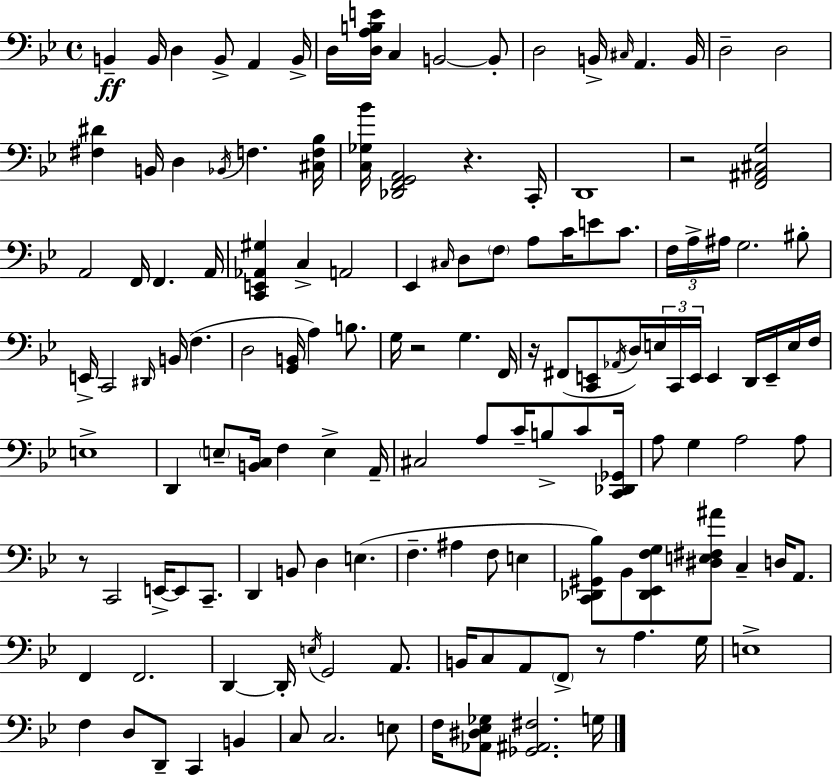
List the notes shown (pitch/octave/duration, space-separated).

B2/q B2/s D3/q B2/e A2/q B2/s D3/s [D3,A3,B3,E4]/s C3/q B2/h B2/e D3/h B2/s {C#3/s} A2/q. B2/s D3/h D3/h [F#3,D#4]/q B2/s D3/q {Bb2/s} F3/q. [C#3,F3,Bb3]/s [C3,Gb3,Bb4]/s [Db2,F2,G2,A2]/h R/q. C2/s D2/w R/h [F2,A#2,C#3,G3]/h A2/h F2/s F2/q. A2/s [C2,E2,Ab2,G#3]/q C3/q A2/h Eb2/q {C#3/s} D3/e F3/e A3/e C4/s E4/e C4/e. 3(F3/s A3/s A#3/s) G3/h. B#3/e E2/s C2/h {D#2/s} B2/s F3/q. D3/h [G2,B2]/s A3/q B3/e. G3/s R/h G3/q. F2/s R/s F#2/e [C2,E2]/e {Ab2/s} D3/s 3(E3/s C2/s E2/s) E2/q D2/s E2/s E3/s F3/s E3/w D2/q E3/e [B2,C3]/s F3/q E3/q A2/s C#3/h A3/e C4/s B3/e C4/e [C2,Db2,Gb2]/s A3/e G3/q A3/h A3/e R/e C2/h E2/s E2/e C2/e. D2/q B2/e D3/q E3/q. F3/q. A#3/q F3/e E3/q [C2,Db2,G#2,Bb3]/e Bb2/e [Db2,Eb2,F3,G3]/e [D#3,E3,F#3,A#4]/e C3/q D3/s A2/e. F2/q F2/h. D2/q D2/s {E3/s} G2/h A2/e. B2/s C3/e A2/e F2/e R/e A3/q. G3/s E3/w F3/q D3/e D2/e C2/q B2/q C3/e C3/h. E3/e F3/s [Ab2,D#3,Eb3,Gb3]/e [Gb2,A#2,F#3]/h. G3/s